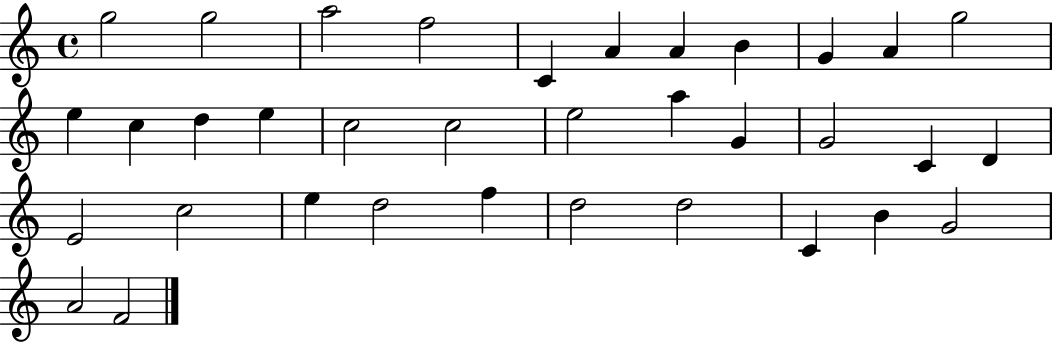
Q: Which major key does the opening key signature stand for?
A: C major